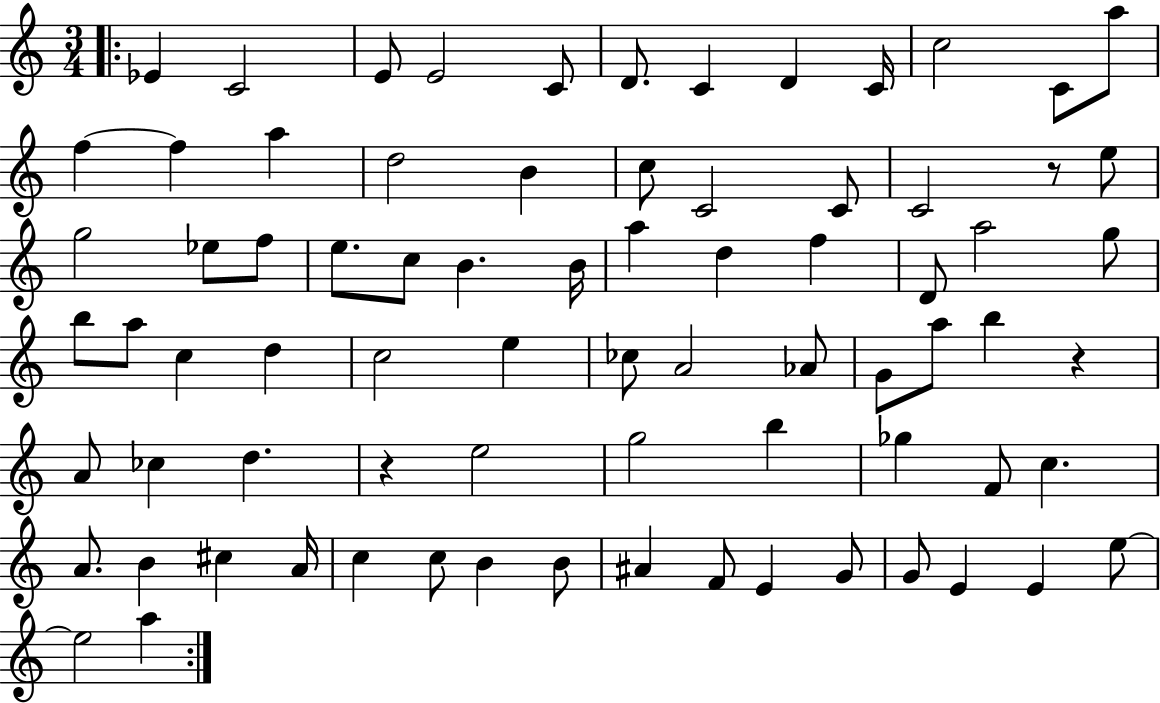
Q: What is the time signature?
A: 3/4